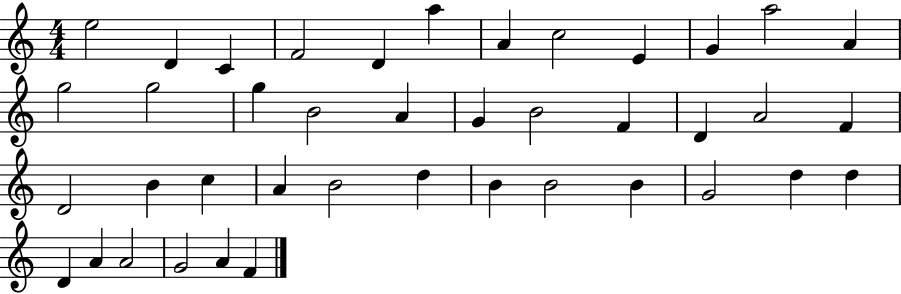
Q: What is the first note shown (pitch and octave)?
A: E5